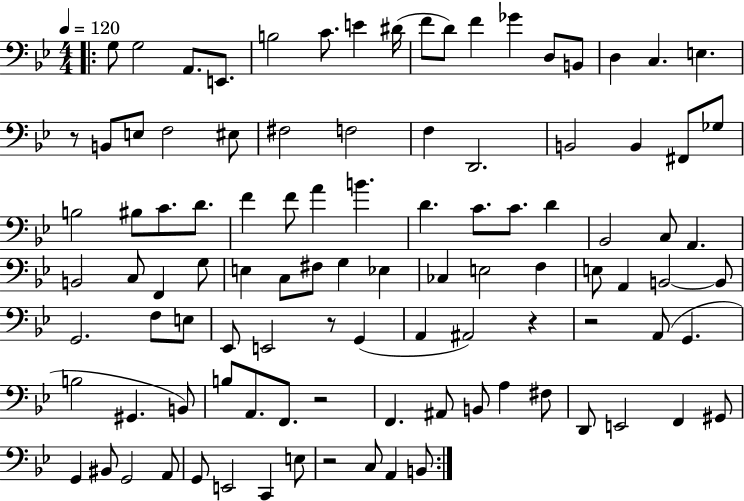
{
  \clef bass
  \numericTimeSignature
  \time 4/4
  \key bes \major
  \tempo 4 = 120
  \repeat volta 2 { \bar ".|:" g8 g2 a,8. e,8. | b2 c'8. e'4 dis'16( | f'8 d'8) f'4 ges'4 d8 b,8 | d4 c4. e4. | \break r8 b,8 e8 f2 eis8 | fis2 f2 | f4 d,2. | b,2 b,4 fis,8 ges8 | \break b2 bis8 c'8. d'8. | f'4 f'8 a'4 b'4. | d'4. c'8. c'8. d'4 | bes,2 c8 a,4. | \break b,2 c8 f,4 g8 | e4 c8 fis8 g4 ees4 | ces4 e2 f4 | e8 a,4 b,2~ b,8 | \break g,2. f8 e8 | ees,8 e,2 r8 g,4( | a,4 ais,2) r4 | r2 a,8( g,4. | \break b2 gis,4. b,8) | b8 a,8. f,8. r2 | f,4. ais,8 b,8 a4 fis8 | d,8 e,2 f,4 gis,8 | \break g,4 bis,8 g,2 a,8 | g,8 e,2 c,4 e8 | r2 c8 a,4 b,8 | }
}